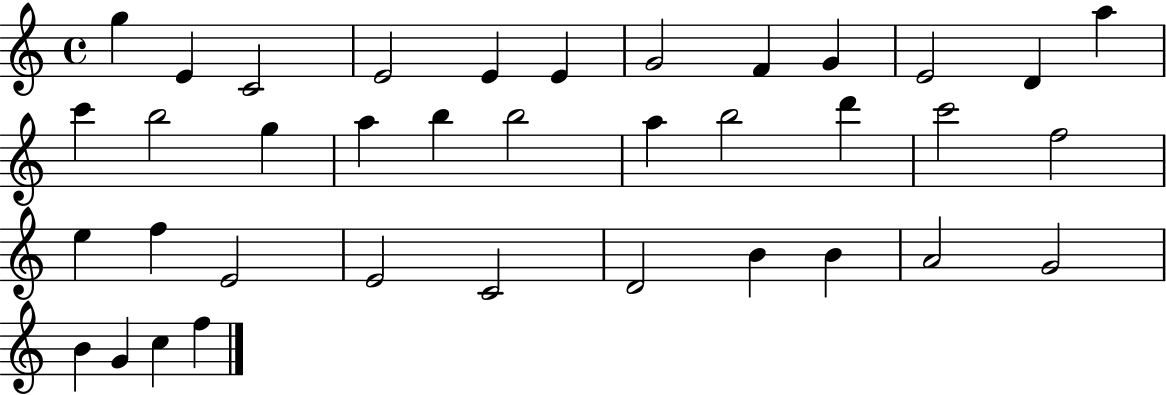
G5/q E4/q C4/h E4/h E4/q E4/q G4/h F4/q G4/q E4/h D4/q A5/q C6/q B5/h G5/q A5/q B5/q B5/h A5/q B5/h D6/q C6/h F5/h E5/q F5/q E4/h E4/h C4/h D4/h B4/q B4/q A4/h G4/h B4/q G4/q C5/q F5/q